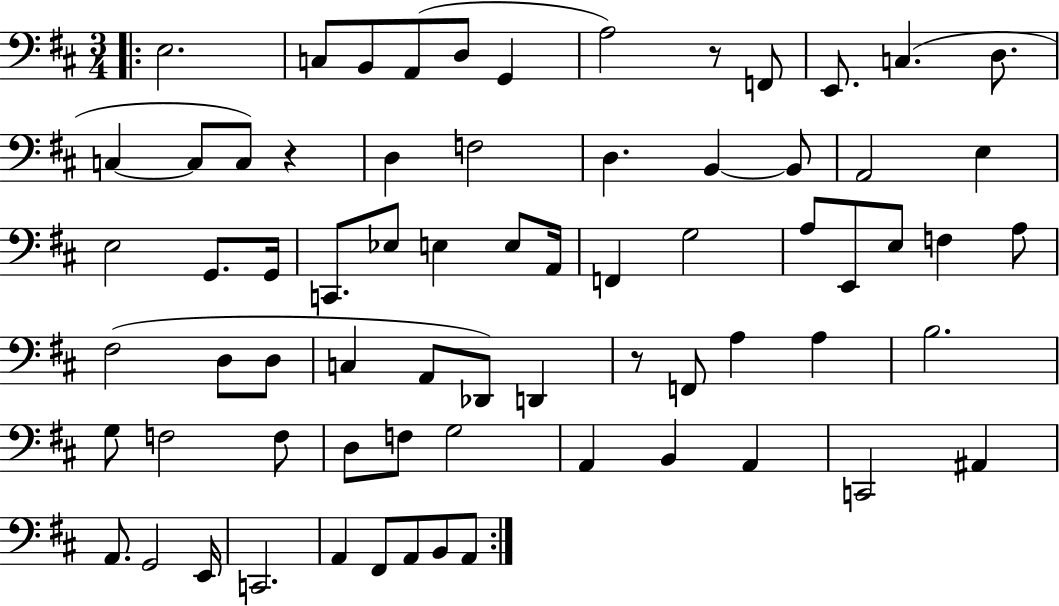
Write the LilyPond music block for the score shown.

{
  \clef bass
  \numericTimeSignature
  \time 3/4
  \key d \major
  \repeat volta 2 { \bar ".|:" e2. | c8 b,8 a,8( d8 g,4 | a2) r8 f,8 | e,8. c4.( d8. | \break c4~ c8 c8) r4 | d4 f2 | d4. b,4~ b,8 | a,2 e4 | \break e2 g,8. g,16 | c,8. ees8 e4 e8 a,16 | f,4 g2 | a8 e,8 e8 f4 a8 | \break fis2( d8 d8 | c4 a,8 des,8) d,4 | r8 f,8 a4 a4 | b2. | \break g8 f2 f8 | d8 f8 g2 | a,4 b,4 a,4 | c,2 ais,4 | \break a,8. g,2 e,16 | c,2. | a,4 fis,8 a,8 b,8 a,8 | }
}